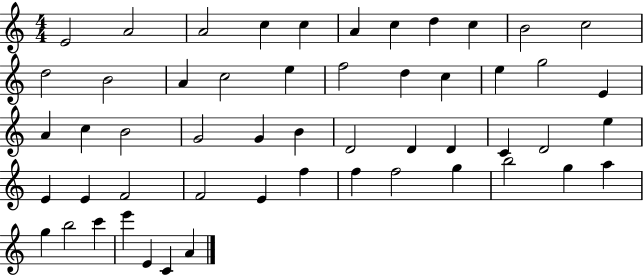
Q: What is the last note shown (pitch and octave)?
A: A4